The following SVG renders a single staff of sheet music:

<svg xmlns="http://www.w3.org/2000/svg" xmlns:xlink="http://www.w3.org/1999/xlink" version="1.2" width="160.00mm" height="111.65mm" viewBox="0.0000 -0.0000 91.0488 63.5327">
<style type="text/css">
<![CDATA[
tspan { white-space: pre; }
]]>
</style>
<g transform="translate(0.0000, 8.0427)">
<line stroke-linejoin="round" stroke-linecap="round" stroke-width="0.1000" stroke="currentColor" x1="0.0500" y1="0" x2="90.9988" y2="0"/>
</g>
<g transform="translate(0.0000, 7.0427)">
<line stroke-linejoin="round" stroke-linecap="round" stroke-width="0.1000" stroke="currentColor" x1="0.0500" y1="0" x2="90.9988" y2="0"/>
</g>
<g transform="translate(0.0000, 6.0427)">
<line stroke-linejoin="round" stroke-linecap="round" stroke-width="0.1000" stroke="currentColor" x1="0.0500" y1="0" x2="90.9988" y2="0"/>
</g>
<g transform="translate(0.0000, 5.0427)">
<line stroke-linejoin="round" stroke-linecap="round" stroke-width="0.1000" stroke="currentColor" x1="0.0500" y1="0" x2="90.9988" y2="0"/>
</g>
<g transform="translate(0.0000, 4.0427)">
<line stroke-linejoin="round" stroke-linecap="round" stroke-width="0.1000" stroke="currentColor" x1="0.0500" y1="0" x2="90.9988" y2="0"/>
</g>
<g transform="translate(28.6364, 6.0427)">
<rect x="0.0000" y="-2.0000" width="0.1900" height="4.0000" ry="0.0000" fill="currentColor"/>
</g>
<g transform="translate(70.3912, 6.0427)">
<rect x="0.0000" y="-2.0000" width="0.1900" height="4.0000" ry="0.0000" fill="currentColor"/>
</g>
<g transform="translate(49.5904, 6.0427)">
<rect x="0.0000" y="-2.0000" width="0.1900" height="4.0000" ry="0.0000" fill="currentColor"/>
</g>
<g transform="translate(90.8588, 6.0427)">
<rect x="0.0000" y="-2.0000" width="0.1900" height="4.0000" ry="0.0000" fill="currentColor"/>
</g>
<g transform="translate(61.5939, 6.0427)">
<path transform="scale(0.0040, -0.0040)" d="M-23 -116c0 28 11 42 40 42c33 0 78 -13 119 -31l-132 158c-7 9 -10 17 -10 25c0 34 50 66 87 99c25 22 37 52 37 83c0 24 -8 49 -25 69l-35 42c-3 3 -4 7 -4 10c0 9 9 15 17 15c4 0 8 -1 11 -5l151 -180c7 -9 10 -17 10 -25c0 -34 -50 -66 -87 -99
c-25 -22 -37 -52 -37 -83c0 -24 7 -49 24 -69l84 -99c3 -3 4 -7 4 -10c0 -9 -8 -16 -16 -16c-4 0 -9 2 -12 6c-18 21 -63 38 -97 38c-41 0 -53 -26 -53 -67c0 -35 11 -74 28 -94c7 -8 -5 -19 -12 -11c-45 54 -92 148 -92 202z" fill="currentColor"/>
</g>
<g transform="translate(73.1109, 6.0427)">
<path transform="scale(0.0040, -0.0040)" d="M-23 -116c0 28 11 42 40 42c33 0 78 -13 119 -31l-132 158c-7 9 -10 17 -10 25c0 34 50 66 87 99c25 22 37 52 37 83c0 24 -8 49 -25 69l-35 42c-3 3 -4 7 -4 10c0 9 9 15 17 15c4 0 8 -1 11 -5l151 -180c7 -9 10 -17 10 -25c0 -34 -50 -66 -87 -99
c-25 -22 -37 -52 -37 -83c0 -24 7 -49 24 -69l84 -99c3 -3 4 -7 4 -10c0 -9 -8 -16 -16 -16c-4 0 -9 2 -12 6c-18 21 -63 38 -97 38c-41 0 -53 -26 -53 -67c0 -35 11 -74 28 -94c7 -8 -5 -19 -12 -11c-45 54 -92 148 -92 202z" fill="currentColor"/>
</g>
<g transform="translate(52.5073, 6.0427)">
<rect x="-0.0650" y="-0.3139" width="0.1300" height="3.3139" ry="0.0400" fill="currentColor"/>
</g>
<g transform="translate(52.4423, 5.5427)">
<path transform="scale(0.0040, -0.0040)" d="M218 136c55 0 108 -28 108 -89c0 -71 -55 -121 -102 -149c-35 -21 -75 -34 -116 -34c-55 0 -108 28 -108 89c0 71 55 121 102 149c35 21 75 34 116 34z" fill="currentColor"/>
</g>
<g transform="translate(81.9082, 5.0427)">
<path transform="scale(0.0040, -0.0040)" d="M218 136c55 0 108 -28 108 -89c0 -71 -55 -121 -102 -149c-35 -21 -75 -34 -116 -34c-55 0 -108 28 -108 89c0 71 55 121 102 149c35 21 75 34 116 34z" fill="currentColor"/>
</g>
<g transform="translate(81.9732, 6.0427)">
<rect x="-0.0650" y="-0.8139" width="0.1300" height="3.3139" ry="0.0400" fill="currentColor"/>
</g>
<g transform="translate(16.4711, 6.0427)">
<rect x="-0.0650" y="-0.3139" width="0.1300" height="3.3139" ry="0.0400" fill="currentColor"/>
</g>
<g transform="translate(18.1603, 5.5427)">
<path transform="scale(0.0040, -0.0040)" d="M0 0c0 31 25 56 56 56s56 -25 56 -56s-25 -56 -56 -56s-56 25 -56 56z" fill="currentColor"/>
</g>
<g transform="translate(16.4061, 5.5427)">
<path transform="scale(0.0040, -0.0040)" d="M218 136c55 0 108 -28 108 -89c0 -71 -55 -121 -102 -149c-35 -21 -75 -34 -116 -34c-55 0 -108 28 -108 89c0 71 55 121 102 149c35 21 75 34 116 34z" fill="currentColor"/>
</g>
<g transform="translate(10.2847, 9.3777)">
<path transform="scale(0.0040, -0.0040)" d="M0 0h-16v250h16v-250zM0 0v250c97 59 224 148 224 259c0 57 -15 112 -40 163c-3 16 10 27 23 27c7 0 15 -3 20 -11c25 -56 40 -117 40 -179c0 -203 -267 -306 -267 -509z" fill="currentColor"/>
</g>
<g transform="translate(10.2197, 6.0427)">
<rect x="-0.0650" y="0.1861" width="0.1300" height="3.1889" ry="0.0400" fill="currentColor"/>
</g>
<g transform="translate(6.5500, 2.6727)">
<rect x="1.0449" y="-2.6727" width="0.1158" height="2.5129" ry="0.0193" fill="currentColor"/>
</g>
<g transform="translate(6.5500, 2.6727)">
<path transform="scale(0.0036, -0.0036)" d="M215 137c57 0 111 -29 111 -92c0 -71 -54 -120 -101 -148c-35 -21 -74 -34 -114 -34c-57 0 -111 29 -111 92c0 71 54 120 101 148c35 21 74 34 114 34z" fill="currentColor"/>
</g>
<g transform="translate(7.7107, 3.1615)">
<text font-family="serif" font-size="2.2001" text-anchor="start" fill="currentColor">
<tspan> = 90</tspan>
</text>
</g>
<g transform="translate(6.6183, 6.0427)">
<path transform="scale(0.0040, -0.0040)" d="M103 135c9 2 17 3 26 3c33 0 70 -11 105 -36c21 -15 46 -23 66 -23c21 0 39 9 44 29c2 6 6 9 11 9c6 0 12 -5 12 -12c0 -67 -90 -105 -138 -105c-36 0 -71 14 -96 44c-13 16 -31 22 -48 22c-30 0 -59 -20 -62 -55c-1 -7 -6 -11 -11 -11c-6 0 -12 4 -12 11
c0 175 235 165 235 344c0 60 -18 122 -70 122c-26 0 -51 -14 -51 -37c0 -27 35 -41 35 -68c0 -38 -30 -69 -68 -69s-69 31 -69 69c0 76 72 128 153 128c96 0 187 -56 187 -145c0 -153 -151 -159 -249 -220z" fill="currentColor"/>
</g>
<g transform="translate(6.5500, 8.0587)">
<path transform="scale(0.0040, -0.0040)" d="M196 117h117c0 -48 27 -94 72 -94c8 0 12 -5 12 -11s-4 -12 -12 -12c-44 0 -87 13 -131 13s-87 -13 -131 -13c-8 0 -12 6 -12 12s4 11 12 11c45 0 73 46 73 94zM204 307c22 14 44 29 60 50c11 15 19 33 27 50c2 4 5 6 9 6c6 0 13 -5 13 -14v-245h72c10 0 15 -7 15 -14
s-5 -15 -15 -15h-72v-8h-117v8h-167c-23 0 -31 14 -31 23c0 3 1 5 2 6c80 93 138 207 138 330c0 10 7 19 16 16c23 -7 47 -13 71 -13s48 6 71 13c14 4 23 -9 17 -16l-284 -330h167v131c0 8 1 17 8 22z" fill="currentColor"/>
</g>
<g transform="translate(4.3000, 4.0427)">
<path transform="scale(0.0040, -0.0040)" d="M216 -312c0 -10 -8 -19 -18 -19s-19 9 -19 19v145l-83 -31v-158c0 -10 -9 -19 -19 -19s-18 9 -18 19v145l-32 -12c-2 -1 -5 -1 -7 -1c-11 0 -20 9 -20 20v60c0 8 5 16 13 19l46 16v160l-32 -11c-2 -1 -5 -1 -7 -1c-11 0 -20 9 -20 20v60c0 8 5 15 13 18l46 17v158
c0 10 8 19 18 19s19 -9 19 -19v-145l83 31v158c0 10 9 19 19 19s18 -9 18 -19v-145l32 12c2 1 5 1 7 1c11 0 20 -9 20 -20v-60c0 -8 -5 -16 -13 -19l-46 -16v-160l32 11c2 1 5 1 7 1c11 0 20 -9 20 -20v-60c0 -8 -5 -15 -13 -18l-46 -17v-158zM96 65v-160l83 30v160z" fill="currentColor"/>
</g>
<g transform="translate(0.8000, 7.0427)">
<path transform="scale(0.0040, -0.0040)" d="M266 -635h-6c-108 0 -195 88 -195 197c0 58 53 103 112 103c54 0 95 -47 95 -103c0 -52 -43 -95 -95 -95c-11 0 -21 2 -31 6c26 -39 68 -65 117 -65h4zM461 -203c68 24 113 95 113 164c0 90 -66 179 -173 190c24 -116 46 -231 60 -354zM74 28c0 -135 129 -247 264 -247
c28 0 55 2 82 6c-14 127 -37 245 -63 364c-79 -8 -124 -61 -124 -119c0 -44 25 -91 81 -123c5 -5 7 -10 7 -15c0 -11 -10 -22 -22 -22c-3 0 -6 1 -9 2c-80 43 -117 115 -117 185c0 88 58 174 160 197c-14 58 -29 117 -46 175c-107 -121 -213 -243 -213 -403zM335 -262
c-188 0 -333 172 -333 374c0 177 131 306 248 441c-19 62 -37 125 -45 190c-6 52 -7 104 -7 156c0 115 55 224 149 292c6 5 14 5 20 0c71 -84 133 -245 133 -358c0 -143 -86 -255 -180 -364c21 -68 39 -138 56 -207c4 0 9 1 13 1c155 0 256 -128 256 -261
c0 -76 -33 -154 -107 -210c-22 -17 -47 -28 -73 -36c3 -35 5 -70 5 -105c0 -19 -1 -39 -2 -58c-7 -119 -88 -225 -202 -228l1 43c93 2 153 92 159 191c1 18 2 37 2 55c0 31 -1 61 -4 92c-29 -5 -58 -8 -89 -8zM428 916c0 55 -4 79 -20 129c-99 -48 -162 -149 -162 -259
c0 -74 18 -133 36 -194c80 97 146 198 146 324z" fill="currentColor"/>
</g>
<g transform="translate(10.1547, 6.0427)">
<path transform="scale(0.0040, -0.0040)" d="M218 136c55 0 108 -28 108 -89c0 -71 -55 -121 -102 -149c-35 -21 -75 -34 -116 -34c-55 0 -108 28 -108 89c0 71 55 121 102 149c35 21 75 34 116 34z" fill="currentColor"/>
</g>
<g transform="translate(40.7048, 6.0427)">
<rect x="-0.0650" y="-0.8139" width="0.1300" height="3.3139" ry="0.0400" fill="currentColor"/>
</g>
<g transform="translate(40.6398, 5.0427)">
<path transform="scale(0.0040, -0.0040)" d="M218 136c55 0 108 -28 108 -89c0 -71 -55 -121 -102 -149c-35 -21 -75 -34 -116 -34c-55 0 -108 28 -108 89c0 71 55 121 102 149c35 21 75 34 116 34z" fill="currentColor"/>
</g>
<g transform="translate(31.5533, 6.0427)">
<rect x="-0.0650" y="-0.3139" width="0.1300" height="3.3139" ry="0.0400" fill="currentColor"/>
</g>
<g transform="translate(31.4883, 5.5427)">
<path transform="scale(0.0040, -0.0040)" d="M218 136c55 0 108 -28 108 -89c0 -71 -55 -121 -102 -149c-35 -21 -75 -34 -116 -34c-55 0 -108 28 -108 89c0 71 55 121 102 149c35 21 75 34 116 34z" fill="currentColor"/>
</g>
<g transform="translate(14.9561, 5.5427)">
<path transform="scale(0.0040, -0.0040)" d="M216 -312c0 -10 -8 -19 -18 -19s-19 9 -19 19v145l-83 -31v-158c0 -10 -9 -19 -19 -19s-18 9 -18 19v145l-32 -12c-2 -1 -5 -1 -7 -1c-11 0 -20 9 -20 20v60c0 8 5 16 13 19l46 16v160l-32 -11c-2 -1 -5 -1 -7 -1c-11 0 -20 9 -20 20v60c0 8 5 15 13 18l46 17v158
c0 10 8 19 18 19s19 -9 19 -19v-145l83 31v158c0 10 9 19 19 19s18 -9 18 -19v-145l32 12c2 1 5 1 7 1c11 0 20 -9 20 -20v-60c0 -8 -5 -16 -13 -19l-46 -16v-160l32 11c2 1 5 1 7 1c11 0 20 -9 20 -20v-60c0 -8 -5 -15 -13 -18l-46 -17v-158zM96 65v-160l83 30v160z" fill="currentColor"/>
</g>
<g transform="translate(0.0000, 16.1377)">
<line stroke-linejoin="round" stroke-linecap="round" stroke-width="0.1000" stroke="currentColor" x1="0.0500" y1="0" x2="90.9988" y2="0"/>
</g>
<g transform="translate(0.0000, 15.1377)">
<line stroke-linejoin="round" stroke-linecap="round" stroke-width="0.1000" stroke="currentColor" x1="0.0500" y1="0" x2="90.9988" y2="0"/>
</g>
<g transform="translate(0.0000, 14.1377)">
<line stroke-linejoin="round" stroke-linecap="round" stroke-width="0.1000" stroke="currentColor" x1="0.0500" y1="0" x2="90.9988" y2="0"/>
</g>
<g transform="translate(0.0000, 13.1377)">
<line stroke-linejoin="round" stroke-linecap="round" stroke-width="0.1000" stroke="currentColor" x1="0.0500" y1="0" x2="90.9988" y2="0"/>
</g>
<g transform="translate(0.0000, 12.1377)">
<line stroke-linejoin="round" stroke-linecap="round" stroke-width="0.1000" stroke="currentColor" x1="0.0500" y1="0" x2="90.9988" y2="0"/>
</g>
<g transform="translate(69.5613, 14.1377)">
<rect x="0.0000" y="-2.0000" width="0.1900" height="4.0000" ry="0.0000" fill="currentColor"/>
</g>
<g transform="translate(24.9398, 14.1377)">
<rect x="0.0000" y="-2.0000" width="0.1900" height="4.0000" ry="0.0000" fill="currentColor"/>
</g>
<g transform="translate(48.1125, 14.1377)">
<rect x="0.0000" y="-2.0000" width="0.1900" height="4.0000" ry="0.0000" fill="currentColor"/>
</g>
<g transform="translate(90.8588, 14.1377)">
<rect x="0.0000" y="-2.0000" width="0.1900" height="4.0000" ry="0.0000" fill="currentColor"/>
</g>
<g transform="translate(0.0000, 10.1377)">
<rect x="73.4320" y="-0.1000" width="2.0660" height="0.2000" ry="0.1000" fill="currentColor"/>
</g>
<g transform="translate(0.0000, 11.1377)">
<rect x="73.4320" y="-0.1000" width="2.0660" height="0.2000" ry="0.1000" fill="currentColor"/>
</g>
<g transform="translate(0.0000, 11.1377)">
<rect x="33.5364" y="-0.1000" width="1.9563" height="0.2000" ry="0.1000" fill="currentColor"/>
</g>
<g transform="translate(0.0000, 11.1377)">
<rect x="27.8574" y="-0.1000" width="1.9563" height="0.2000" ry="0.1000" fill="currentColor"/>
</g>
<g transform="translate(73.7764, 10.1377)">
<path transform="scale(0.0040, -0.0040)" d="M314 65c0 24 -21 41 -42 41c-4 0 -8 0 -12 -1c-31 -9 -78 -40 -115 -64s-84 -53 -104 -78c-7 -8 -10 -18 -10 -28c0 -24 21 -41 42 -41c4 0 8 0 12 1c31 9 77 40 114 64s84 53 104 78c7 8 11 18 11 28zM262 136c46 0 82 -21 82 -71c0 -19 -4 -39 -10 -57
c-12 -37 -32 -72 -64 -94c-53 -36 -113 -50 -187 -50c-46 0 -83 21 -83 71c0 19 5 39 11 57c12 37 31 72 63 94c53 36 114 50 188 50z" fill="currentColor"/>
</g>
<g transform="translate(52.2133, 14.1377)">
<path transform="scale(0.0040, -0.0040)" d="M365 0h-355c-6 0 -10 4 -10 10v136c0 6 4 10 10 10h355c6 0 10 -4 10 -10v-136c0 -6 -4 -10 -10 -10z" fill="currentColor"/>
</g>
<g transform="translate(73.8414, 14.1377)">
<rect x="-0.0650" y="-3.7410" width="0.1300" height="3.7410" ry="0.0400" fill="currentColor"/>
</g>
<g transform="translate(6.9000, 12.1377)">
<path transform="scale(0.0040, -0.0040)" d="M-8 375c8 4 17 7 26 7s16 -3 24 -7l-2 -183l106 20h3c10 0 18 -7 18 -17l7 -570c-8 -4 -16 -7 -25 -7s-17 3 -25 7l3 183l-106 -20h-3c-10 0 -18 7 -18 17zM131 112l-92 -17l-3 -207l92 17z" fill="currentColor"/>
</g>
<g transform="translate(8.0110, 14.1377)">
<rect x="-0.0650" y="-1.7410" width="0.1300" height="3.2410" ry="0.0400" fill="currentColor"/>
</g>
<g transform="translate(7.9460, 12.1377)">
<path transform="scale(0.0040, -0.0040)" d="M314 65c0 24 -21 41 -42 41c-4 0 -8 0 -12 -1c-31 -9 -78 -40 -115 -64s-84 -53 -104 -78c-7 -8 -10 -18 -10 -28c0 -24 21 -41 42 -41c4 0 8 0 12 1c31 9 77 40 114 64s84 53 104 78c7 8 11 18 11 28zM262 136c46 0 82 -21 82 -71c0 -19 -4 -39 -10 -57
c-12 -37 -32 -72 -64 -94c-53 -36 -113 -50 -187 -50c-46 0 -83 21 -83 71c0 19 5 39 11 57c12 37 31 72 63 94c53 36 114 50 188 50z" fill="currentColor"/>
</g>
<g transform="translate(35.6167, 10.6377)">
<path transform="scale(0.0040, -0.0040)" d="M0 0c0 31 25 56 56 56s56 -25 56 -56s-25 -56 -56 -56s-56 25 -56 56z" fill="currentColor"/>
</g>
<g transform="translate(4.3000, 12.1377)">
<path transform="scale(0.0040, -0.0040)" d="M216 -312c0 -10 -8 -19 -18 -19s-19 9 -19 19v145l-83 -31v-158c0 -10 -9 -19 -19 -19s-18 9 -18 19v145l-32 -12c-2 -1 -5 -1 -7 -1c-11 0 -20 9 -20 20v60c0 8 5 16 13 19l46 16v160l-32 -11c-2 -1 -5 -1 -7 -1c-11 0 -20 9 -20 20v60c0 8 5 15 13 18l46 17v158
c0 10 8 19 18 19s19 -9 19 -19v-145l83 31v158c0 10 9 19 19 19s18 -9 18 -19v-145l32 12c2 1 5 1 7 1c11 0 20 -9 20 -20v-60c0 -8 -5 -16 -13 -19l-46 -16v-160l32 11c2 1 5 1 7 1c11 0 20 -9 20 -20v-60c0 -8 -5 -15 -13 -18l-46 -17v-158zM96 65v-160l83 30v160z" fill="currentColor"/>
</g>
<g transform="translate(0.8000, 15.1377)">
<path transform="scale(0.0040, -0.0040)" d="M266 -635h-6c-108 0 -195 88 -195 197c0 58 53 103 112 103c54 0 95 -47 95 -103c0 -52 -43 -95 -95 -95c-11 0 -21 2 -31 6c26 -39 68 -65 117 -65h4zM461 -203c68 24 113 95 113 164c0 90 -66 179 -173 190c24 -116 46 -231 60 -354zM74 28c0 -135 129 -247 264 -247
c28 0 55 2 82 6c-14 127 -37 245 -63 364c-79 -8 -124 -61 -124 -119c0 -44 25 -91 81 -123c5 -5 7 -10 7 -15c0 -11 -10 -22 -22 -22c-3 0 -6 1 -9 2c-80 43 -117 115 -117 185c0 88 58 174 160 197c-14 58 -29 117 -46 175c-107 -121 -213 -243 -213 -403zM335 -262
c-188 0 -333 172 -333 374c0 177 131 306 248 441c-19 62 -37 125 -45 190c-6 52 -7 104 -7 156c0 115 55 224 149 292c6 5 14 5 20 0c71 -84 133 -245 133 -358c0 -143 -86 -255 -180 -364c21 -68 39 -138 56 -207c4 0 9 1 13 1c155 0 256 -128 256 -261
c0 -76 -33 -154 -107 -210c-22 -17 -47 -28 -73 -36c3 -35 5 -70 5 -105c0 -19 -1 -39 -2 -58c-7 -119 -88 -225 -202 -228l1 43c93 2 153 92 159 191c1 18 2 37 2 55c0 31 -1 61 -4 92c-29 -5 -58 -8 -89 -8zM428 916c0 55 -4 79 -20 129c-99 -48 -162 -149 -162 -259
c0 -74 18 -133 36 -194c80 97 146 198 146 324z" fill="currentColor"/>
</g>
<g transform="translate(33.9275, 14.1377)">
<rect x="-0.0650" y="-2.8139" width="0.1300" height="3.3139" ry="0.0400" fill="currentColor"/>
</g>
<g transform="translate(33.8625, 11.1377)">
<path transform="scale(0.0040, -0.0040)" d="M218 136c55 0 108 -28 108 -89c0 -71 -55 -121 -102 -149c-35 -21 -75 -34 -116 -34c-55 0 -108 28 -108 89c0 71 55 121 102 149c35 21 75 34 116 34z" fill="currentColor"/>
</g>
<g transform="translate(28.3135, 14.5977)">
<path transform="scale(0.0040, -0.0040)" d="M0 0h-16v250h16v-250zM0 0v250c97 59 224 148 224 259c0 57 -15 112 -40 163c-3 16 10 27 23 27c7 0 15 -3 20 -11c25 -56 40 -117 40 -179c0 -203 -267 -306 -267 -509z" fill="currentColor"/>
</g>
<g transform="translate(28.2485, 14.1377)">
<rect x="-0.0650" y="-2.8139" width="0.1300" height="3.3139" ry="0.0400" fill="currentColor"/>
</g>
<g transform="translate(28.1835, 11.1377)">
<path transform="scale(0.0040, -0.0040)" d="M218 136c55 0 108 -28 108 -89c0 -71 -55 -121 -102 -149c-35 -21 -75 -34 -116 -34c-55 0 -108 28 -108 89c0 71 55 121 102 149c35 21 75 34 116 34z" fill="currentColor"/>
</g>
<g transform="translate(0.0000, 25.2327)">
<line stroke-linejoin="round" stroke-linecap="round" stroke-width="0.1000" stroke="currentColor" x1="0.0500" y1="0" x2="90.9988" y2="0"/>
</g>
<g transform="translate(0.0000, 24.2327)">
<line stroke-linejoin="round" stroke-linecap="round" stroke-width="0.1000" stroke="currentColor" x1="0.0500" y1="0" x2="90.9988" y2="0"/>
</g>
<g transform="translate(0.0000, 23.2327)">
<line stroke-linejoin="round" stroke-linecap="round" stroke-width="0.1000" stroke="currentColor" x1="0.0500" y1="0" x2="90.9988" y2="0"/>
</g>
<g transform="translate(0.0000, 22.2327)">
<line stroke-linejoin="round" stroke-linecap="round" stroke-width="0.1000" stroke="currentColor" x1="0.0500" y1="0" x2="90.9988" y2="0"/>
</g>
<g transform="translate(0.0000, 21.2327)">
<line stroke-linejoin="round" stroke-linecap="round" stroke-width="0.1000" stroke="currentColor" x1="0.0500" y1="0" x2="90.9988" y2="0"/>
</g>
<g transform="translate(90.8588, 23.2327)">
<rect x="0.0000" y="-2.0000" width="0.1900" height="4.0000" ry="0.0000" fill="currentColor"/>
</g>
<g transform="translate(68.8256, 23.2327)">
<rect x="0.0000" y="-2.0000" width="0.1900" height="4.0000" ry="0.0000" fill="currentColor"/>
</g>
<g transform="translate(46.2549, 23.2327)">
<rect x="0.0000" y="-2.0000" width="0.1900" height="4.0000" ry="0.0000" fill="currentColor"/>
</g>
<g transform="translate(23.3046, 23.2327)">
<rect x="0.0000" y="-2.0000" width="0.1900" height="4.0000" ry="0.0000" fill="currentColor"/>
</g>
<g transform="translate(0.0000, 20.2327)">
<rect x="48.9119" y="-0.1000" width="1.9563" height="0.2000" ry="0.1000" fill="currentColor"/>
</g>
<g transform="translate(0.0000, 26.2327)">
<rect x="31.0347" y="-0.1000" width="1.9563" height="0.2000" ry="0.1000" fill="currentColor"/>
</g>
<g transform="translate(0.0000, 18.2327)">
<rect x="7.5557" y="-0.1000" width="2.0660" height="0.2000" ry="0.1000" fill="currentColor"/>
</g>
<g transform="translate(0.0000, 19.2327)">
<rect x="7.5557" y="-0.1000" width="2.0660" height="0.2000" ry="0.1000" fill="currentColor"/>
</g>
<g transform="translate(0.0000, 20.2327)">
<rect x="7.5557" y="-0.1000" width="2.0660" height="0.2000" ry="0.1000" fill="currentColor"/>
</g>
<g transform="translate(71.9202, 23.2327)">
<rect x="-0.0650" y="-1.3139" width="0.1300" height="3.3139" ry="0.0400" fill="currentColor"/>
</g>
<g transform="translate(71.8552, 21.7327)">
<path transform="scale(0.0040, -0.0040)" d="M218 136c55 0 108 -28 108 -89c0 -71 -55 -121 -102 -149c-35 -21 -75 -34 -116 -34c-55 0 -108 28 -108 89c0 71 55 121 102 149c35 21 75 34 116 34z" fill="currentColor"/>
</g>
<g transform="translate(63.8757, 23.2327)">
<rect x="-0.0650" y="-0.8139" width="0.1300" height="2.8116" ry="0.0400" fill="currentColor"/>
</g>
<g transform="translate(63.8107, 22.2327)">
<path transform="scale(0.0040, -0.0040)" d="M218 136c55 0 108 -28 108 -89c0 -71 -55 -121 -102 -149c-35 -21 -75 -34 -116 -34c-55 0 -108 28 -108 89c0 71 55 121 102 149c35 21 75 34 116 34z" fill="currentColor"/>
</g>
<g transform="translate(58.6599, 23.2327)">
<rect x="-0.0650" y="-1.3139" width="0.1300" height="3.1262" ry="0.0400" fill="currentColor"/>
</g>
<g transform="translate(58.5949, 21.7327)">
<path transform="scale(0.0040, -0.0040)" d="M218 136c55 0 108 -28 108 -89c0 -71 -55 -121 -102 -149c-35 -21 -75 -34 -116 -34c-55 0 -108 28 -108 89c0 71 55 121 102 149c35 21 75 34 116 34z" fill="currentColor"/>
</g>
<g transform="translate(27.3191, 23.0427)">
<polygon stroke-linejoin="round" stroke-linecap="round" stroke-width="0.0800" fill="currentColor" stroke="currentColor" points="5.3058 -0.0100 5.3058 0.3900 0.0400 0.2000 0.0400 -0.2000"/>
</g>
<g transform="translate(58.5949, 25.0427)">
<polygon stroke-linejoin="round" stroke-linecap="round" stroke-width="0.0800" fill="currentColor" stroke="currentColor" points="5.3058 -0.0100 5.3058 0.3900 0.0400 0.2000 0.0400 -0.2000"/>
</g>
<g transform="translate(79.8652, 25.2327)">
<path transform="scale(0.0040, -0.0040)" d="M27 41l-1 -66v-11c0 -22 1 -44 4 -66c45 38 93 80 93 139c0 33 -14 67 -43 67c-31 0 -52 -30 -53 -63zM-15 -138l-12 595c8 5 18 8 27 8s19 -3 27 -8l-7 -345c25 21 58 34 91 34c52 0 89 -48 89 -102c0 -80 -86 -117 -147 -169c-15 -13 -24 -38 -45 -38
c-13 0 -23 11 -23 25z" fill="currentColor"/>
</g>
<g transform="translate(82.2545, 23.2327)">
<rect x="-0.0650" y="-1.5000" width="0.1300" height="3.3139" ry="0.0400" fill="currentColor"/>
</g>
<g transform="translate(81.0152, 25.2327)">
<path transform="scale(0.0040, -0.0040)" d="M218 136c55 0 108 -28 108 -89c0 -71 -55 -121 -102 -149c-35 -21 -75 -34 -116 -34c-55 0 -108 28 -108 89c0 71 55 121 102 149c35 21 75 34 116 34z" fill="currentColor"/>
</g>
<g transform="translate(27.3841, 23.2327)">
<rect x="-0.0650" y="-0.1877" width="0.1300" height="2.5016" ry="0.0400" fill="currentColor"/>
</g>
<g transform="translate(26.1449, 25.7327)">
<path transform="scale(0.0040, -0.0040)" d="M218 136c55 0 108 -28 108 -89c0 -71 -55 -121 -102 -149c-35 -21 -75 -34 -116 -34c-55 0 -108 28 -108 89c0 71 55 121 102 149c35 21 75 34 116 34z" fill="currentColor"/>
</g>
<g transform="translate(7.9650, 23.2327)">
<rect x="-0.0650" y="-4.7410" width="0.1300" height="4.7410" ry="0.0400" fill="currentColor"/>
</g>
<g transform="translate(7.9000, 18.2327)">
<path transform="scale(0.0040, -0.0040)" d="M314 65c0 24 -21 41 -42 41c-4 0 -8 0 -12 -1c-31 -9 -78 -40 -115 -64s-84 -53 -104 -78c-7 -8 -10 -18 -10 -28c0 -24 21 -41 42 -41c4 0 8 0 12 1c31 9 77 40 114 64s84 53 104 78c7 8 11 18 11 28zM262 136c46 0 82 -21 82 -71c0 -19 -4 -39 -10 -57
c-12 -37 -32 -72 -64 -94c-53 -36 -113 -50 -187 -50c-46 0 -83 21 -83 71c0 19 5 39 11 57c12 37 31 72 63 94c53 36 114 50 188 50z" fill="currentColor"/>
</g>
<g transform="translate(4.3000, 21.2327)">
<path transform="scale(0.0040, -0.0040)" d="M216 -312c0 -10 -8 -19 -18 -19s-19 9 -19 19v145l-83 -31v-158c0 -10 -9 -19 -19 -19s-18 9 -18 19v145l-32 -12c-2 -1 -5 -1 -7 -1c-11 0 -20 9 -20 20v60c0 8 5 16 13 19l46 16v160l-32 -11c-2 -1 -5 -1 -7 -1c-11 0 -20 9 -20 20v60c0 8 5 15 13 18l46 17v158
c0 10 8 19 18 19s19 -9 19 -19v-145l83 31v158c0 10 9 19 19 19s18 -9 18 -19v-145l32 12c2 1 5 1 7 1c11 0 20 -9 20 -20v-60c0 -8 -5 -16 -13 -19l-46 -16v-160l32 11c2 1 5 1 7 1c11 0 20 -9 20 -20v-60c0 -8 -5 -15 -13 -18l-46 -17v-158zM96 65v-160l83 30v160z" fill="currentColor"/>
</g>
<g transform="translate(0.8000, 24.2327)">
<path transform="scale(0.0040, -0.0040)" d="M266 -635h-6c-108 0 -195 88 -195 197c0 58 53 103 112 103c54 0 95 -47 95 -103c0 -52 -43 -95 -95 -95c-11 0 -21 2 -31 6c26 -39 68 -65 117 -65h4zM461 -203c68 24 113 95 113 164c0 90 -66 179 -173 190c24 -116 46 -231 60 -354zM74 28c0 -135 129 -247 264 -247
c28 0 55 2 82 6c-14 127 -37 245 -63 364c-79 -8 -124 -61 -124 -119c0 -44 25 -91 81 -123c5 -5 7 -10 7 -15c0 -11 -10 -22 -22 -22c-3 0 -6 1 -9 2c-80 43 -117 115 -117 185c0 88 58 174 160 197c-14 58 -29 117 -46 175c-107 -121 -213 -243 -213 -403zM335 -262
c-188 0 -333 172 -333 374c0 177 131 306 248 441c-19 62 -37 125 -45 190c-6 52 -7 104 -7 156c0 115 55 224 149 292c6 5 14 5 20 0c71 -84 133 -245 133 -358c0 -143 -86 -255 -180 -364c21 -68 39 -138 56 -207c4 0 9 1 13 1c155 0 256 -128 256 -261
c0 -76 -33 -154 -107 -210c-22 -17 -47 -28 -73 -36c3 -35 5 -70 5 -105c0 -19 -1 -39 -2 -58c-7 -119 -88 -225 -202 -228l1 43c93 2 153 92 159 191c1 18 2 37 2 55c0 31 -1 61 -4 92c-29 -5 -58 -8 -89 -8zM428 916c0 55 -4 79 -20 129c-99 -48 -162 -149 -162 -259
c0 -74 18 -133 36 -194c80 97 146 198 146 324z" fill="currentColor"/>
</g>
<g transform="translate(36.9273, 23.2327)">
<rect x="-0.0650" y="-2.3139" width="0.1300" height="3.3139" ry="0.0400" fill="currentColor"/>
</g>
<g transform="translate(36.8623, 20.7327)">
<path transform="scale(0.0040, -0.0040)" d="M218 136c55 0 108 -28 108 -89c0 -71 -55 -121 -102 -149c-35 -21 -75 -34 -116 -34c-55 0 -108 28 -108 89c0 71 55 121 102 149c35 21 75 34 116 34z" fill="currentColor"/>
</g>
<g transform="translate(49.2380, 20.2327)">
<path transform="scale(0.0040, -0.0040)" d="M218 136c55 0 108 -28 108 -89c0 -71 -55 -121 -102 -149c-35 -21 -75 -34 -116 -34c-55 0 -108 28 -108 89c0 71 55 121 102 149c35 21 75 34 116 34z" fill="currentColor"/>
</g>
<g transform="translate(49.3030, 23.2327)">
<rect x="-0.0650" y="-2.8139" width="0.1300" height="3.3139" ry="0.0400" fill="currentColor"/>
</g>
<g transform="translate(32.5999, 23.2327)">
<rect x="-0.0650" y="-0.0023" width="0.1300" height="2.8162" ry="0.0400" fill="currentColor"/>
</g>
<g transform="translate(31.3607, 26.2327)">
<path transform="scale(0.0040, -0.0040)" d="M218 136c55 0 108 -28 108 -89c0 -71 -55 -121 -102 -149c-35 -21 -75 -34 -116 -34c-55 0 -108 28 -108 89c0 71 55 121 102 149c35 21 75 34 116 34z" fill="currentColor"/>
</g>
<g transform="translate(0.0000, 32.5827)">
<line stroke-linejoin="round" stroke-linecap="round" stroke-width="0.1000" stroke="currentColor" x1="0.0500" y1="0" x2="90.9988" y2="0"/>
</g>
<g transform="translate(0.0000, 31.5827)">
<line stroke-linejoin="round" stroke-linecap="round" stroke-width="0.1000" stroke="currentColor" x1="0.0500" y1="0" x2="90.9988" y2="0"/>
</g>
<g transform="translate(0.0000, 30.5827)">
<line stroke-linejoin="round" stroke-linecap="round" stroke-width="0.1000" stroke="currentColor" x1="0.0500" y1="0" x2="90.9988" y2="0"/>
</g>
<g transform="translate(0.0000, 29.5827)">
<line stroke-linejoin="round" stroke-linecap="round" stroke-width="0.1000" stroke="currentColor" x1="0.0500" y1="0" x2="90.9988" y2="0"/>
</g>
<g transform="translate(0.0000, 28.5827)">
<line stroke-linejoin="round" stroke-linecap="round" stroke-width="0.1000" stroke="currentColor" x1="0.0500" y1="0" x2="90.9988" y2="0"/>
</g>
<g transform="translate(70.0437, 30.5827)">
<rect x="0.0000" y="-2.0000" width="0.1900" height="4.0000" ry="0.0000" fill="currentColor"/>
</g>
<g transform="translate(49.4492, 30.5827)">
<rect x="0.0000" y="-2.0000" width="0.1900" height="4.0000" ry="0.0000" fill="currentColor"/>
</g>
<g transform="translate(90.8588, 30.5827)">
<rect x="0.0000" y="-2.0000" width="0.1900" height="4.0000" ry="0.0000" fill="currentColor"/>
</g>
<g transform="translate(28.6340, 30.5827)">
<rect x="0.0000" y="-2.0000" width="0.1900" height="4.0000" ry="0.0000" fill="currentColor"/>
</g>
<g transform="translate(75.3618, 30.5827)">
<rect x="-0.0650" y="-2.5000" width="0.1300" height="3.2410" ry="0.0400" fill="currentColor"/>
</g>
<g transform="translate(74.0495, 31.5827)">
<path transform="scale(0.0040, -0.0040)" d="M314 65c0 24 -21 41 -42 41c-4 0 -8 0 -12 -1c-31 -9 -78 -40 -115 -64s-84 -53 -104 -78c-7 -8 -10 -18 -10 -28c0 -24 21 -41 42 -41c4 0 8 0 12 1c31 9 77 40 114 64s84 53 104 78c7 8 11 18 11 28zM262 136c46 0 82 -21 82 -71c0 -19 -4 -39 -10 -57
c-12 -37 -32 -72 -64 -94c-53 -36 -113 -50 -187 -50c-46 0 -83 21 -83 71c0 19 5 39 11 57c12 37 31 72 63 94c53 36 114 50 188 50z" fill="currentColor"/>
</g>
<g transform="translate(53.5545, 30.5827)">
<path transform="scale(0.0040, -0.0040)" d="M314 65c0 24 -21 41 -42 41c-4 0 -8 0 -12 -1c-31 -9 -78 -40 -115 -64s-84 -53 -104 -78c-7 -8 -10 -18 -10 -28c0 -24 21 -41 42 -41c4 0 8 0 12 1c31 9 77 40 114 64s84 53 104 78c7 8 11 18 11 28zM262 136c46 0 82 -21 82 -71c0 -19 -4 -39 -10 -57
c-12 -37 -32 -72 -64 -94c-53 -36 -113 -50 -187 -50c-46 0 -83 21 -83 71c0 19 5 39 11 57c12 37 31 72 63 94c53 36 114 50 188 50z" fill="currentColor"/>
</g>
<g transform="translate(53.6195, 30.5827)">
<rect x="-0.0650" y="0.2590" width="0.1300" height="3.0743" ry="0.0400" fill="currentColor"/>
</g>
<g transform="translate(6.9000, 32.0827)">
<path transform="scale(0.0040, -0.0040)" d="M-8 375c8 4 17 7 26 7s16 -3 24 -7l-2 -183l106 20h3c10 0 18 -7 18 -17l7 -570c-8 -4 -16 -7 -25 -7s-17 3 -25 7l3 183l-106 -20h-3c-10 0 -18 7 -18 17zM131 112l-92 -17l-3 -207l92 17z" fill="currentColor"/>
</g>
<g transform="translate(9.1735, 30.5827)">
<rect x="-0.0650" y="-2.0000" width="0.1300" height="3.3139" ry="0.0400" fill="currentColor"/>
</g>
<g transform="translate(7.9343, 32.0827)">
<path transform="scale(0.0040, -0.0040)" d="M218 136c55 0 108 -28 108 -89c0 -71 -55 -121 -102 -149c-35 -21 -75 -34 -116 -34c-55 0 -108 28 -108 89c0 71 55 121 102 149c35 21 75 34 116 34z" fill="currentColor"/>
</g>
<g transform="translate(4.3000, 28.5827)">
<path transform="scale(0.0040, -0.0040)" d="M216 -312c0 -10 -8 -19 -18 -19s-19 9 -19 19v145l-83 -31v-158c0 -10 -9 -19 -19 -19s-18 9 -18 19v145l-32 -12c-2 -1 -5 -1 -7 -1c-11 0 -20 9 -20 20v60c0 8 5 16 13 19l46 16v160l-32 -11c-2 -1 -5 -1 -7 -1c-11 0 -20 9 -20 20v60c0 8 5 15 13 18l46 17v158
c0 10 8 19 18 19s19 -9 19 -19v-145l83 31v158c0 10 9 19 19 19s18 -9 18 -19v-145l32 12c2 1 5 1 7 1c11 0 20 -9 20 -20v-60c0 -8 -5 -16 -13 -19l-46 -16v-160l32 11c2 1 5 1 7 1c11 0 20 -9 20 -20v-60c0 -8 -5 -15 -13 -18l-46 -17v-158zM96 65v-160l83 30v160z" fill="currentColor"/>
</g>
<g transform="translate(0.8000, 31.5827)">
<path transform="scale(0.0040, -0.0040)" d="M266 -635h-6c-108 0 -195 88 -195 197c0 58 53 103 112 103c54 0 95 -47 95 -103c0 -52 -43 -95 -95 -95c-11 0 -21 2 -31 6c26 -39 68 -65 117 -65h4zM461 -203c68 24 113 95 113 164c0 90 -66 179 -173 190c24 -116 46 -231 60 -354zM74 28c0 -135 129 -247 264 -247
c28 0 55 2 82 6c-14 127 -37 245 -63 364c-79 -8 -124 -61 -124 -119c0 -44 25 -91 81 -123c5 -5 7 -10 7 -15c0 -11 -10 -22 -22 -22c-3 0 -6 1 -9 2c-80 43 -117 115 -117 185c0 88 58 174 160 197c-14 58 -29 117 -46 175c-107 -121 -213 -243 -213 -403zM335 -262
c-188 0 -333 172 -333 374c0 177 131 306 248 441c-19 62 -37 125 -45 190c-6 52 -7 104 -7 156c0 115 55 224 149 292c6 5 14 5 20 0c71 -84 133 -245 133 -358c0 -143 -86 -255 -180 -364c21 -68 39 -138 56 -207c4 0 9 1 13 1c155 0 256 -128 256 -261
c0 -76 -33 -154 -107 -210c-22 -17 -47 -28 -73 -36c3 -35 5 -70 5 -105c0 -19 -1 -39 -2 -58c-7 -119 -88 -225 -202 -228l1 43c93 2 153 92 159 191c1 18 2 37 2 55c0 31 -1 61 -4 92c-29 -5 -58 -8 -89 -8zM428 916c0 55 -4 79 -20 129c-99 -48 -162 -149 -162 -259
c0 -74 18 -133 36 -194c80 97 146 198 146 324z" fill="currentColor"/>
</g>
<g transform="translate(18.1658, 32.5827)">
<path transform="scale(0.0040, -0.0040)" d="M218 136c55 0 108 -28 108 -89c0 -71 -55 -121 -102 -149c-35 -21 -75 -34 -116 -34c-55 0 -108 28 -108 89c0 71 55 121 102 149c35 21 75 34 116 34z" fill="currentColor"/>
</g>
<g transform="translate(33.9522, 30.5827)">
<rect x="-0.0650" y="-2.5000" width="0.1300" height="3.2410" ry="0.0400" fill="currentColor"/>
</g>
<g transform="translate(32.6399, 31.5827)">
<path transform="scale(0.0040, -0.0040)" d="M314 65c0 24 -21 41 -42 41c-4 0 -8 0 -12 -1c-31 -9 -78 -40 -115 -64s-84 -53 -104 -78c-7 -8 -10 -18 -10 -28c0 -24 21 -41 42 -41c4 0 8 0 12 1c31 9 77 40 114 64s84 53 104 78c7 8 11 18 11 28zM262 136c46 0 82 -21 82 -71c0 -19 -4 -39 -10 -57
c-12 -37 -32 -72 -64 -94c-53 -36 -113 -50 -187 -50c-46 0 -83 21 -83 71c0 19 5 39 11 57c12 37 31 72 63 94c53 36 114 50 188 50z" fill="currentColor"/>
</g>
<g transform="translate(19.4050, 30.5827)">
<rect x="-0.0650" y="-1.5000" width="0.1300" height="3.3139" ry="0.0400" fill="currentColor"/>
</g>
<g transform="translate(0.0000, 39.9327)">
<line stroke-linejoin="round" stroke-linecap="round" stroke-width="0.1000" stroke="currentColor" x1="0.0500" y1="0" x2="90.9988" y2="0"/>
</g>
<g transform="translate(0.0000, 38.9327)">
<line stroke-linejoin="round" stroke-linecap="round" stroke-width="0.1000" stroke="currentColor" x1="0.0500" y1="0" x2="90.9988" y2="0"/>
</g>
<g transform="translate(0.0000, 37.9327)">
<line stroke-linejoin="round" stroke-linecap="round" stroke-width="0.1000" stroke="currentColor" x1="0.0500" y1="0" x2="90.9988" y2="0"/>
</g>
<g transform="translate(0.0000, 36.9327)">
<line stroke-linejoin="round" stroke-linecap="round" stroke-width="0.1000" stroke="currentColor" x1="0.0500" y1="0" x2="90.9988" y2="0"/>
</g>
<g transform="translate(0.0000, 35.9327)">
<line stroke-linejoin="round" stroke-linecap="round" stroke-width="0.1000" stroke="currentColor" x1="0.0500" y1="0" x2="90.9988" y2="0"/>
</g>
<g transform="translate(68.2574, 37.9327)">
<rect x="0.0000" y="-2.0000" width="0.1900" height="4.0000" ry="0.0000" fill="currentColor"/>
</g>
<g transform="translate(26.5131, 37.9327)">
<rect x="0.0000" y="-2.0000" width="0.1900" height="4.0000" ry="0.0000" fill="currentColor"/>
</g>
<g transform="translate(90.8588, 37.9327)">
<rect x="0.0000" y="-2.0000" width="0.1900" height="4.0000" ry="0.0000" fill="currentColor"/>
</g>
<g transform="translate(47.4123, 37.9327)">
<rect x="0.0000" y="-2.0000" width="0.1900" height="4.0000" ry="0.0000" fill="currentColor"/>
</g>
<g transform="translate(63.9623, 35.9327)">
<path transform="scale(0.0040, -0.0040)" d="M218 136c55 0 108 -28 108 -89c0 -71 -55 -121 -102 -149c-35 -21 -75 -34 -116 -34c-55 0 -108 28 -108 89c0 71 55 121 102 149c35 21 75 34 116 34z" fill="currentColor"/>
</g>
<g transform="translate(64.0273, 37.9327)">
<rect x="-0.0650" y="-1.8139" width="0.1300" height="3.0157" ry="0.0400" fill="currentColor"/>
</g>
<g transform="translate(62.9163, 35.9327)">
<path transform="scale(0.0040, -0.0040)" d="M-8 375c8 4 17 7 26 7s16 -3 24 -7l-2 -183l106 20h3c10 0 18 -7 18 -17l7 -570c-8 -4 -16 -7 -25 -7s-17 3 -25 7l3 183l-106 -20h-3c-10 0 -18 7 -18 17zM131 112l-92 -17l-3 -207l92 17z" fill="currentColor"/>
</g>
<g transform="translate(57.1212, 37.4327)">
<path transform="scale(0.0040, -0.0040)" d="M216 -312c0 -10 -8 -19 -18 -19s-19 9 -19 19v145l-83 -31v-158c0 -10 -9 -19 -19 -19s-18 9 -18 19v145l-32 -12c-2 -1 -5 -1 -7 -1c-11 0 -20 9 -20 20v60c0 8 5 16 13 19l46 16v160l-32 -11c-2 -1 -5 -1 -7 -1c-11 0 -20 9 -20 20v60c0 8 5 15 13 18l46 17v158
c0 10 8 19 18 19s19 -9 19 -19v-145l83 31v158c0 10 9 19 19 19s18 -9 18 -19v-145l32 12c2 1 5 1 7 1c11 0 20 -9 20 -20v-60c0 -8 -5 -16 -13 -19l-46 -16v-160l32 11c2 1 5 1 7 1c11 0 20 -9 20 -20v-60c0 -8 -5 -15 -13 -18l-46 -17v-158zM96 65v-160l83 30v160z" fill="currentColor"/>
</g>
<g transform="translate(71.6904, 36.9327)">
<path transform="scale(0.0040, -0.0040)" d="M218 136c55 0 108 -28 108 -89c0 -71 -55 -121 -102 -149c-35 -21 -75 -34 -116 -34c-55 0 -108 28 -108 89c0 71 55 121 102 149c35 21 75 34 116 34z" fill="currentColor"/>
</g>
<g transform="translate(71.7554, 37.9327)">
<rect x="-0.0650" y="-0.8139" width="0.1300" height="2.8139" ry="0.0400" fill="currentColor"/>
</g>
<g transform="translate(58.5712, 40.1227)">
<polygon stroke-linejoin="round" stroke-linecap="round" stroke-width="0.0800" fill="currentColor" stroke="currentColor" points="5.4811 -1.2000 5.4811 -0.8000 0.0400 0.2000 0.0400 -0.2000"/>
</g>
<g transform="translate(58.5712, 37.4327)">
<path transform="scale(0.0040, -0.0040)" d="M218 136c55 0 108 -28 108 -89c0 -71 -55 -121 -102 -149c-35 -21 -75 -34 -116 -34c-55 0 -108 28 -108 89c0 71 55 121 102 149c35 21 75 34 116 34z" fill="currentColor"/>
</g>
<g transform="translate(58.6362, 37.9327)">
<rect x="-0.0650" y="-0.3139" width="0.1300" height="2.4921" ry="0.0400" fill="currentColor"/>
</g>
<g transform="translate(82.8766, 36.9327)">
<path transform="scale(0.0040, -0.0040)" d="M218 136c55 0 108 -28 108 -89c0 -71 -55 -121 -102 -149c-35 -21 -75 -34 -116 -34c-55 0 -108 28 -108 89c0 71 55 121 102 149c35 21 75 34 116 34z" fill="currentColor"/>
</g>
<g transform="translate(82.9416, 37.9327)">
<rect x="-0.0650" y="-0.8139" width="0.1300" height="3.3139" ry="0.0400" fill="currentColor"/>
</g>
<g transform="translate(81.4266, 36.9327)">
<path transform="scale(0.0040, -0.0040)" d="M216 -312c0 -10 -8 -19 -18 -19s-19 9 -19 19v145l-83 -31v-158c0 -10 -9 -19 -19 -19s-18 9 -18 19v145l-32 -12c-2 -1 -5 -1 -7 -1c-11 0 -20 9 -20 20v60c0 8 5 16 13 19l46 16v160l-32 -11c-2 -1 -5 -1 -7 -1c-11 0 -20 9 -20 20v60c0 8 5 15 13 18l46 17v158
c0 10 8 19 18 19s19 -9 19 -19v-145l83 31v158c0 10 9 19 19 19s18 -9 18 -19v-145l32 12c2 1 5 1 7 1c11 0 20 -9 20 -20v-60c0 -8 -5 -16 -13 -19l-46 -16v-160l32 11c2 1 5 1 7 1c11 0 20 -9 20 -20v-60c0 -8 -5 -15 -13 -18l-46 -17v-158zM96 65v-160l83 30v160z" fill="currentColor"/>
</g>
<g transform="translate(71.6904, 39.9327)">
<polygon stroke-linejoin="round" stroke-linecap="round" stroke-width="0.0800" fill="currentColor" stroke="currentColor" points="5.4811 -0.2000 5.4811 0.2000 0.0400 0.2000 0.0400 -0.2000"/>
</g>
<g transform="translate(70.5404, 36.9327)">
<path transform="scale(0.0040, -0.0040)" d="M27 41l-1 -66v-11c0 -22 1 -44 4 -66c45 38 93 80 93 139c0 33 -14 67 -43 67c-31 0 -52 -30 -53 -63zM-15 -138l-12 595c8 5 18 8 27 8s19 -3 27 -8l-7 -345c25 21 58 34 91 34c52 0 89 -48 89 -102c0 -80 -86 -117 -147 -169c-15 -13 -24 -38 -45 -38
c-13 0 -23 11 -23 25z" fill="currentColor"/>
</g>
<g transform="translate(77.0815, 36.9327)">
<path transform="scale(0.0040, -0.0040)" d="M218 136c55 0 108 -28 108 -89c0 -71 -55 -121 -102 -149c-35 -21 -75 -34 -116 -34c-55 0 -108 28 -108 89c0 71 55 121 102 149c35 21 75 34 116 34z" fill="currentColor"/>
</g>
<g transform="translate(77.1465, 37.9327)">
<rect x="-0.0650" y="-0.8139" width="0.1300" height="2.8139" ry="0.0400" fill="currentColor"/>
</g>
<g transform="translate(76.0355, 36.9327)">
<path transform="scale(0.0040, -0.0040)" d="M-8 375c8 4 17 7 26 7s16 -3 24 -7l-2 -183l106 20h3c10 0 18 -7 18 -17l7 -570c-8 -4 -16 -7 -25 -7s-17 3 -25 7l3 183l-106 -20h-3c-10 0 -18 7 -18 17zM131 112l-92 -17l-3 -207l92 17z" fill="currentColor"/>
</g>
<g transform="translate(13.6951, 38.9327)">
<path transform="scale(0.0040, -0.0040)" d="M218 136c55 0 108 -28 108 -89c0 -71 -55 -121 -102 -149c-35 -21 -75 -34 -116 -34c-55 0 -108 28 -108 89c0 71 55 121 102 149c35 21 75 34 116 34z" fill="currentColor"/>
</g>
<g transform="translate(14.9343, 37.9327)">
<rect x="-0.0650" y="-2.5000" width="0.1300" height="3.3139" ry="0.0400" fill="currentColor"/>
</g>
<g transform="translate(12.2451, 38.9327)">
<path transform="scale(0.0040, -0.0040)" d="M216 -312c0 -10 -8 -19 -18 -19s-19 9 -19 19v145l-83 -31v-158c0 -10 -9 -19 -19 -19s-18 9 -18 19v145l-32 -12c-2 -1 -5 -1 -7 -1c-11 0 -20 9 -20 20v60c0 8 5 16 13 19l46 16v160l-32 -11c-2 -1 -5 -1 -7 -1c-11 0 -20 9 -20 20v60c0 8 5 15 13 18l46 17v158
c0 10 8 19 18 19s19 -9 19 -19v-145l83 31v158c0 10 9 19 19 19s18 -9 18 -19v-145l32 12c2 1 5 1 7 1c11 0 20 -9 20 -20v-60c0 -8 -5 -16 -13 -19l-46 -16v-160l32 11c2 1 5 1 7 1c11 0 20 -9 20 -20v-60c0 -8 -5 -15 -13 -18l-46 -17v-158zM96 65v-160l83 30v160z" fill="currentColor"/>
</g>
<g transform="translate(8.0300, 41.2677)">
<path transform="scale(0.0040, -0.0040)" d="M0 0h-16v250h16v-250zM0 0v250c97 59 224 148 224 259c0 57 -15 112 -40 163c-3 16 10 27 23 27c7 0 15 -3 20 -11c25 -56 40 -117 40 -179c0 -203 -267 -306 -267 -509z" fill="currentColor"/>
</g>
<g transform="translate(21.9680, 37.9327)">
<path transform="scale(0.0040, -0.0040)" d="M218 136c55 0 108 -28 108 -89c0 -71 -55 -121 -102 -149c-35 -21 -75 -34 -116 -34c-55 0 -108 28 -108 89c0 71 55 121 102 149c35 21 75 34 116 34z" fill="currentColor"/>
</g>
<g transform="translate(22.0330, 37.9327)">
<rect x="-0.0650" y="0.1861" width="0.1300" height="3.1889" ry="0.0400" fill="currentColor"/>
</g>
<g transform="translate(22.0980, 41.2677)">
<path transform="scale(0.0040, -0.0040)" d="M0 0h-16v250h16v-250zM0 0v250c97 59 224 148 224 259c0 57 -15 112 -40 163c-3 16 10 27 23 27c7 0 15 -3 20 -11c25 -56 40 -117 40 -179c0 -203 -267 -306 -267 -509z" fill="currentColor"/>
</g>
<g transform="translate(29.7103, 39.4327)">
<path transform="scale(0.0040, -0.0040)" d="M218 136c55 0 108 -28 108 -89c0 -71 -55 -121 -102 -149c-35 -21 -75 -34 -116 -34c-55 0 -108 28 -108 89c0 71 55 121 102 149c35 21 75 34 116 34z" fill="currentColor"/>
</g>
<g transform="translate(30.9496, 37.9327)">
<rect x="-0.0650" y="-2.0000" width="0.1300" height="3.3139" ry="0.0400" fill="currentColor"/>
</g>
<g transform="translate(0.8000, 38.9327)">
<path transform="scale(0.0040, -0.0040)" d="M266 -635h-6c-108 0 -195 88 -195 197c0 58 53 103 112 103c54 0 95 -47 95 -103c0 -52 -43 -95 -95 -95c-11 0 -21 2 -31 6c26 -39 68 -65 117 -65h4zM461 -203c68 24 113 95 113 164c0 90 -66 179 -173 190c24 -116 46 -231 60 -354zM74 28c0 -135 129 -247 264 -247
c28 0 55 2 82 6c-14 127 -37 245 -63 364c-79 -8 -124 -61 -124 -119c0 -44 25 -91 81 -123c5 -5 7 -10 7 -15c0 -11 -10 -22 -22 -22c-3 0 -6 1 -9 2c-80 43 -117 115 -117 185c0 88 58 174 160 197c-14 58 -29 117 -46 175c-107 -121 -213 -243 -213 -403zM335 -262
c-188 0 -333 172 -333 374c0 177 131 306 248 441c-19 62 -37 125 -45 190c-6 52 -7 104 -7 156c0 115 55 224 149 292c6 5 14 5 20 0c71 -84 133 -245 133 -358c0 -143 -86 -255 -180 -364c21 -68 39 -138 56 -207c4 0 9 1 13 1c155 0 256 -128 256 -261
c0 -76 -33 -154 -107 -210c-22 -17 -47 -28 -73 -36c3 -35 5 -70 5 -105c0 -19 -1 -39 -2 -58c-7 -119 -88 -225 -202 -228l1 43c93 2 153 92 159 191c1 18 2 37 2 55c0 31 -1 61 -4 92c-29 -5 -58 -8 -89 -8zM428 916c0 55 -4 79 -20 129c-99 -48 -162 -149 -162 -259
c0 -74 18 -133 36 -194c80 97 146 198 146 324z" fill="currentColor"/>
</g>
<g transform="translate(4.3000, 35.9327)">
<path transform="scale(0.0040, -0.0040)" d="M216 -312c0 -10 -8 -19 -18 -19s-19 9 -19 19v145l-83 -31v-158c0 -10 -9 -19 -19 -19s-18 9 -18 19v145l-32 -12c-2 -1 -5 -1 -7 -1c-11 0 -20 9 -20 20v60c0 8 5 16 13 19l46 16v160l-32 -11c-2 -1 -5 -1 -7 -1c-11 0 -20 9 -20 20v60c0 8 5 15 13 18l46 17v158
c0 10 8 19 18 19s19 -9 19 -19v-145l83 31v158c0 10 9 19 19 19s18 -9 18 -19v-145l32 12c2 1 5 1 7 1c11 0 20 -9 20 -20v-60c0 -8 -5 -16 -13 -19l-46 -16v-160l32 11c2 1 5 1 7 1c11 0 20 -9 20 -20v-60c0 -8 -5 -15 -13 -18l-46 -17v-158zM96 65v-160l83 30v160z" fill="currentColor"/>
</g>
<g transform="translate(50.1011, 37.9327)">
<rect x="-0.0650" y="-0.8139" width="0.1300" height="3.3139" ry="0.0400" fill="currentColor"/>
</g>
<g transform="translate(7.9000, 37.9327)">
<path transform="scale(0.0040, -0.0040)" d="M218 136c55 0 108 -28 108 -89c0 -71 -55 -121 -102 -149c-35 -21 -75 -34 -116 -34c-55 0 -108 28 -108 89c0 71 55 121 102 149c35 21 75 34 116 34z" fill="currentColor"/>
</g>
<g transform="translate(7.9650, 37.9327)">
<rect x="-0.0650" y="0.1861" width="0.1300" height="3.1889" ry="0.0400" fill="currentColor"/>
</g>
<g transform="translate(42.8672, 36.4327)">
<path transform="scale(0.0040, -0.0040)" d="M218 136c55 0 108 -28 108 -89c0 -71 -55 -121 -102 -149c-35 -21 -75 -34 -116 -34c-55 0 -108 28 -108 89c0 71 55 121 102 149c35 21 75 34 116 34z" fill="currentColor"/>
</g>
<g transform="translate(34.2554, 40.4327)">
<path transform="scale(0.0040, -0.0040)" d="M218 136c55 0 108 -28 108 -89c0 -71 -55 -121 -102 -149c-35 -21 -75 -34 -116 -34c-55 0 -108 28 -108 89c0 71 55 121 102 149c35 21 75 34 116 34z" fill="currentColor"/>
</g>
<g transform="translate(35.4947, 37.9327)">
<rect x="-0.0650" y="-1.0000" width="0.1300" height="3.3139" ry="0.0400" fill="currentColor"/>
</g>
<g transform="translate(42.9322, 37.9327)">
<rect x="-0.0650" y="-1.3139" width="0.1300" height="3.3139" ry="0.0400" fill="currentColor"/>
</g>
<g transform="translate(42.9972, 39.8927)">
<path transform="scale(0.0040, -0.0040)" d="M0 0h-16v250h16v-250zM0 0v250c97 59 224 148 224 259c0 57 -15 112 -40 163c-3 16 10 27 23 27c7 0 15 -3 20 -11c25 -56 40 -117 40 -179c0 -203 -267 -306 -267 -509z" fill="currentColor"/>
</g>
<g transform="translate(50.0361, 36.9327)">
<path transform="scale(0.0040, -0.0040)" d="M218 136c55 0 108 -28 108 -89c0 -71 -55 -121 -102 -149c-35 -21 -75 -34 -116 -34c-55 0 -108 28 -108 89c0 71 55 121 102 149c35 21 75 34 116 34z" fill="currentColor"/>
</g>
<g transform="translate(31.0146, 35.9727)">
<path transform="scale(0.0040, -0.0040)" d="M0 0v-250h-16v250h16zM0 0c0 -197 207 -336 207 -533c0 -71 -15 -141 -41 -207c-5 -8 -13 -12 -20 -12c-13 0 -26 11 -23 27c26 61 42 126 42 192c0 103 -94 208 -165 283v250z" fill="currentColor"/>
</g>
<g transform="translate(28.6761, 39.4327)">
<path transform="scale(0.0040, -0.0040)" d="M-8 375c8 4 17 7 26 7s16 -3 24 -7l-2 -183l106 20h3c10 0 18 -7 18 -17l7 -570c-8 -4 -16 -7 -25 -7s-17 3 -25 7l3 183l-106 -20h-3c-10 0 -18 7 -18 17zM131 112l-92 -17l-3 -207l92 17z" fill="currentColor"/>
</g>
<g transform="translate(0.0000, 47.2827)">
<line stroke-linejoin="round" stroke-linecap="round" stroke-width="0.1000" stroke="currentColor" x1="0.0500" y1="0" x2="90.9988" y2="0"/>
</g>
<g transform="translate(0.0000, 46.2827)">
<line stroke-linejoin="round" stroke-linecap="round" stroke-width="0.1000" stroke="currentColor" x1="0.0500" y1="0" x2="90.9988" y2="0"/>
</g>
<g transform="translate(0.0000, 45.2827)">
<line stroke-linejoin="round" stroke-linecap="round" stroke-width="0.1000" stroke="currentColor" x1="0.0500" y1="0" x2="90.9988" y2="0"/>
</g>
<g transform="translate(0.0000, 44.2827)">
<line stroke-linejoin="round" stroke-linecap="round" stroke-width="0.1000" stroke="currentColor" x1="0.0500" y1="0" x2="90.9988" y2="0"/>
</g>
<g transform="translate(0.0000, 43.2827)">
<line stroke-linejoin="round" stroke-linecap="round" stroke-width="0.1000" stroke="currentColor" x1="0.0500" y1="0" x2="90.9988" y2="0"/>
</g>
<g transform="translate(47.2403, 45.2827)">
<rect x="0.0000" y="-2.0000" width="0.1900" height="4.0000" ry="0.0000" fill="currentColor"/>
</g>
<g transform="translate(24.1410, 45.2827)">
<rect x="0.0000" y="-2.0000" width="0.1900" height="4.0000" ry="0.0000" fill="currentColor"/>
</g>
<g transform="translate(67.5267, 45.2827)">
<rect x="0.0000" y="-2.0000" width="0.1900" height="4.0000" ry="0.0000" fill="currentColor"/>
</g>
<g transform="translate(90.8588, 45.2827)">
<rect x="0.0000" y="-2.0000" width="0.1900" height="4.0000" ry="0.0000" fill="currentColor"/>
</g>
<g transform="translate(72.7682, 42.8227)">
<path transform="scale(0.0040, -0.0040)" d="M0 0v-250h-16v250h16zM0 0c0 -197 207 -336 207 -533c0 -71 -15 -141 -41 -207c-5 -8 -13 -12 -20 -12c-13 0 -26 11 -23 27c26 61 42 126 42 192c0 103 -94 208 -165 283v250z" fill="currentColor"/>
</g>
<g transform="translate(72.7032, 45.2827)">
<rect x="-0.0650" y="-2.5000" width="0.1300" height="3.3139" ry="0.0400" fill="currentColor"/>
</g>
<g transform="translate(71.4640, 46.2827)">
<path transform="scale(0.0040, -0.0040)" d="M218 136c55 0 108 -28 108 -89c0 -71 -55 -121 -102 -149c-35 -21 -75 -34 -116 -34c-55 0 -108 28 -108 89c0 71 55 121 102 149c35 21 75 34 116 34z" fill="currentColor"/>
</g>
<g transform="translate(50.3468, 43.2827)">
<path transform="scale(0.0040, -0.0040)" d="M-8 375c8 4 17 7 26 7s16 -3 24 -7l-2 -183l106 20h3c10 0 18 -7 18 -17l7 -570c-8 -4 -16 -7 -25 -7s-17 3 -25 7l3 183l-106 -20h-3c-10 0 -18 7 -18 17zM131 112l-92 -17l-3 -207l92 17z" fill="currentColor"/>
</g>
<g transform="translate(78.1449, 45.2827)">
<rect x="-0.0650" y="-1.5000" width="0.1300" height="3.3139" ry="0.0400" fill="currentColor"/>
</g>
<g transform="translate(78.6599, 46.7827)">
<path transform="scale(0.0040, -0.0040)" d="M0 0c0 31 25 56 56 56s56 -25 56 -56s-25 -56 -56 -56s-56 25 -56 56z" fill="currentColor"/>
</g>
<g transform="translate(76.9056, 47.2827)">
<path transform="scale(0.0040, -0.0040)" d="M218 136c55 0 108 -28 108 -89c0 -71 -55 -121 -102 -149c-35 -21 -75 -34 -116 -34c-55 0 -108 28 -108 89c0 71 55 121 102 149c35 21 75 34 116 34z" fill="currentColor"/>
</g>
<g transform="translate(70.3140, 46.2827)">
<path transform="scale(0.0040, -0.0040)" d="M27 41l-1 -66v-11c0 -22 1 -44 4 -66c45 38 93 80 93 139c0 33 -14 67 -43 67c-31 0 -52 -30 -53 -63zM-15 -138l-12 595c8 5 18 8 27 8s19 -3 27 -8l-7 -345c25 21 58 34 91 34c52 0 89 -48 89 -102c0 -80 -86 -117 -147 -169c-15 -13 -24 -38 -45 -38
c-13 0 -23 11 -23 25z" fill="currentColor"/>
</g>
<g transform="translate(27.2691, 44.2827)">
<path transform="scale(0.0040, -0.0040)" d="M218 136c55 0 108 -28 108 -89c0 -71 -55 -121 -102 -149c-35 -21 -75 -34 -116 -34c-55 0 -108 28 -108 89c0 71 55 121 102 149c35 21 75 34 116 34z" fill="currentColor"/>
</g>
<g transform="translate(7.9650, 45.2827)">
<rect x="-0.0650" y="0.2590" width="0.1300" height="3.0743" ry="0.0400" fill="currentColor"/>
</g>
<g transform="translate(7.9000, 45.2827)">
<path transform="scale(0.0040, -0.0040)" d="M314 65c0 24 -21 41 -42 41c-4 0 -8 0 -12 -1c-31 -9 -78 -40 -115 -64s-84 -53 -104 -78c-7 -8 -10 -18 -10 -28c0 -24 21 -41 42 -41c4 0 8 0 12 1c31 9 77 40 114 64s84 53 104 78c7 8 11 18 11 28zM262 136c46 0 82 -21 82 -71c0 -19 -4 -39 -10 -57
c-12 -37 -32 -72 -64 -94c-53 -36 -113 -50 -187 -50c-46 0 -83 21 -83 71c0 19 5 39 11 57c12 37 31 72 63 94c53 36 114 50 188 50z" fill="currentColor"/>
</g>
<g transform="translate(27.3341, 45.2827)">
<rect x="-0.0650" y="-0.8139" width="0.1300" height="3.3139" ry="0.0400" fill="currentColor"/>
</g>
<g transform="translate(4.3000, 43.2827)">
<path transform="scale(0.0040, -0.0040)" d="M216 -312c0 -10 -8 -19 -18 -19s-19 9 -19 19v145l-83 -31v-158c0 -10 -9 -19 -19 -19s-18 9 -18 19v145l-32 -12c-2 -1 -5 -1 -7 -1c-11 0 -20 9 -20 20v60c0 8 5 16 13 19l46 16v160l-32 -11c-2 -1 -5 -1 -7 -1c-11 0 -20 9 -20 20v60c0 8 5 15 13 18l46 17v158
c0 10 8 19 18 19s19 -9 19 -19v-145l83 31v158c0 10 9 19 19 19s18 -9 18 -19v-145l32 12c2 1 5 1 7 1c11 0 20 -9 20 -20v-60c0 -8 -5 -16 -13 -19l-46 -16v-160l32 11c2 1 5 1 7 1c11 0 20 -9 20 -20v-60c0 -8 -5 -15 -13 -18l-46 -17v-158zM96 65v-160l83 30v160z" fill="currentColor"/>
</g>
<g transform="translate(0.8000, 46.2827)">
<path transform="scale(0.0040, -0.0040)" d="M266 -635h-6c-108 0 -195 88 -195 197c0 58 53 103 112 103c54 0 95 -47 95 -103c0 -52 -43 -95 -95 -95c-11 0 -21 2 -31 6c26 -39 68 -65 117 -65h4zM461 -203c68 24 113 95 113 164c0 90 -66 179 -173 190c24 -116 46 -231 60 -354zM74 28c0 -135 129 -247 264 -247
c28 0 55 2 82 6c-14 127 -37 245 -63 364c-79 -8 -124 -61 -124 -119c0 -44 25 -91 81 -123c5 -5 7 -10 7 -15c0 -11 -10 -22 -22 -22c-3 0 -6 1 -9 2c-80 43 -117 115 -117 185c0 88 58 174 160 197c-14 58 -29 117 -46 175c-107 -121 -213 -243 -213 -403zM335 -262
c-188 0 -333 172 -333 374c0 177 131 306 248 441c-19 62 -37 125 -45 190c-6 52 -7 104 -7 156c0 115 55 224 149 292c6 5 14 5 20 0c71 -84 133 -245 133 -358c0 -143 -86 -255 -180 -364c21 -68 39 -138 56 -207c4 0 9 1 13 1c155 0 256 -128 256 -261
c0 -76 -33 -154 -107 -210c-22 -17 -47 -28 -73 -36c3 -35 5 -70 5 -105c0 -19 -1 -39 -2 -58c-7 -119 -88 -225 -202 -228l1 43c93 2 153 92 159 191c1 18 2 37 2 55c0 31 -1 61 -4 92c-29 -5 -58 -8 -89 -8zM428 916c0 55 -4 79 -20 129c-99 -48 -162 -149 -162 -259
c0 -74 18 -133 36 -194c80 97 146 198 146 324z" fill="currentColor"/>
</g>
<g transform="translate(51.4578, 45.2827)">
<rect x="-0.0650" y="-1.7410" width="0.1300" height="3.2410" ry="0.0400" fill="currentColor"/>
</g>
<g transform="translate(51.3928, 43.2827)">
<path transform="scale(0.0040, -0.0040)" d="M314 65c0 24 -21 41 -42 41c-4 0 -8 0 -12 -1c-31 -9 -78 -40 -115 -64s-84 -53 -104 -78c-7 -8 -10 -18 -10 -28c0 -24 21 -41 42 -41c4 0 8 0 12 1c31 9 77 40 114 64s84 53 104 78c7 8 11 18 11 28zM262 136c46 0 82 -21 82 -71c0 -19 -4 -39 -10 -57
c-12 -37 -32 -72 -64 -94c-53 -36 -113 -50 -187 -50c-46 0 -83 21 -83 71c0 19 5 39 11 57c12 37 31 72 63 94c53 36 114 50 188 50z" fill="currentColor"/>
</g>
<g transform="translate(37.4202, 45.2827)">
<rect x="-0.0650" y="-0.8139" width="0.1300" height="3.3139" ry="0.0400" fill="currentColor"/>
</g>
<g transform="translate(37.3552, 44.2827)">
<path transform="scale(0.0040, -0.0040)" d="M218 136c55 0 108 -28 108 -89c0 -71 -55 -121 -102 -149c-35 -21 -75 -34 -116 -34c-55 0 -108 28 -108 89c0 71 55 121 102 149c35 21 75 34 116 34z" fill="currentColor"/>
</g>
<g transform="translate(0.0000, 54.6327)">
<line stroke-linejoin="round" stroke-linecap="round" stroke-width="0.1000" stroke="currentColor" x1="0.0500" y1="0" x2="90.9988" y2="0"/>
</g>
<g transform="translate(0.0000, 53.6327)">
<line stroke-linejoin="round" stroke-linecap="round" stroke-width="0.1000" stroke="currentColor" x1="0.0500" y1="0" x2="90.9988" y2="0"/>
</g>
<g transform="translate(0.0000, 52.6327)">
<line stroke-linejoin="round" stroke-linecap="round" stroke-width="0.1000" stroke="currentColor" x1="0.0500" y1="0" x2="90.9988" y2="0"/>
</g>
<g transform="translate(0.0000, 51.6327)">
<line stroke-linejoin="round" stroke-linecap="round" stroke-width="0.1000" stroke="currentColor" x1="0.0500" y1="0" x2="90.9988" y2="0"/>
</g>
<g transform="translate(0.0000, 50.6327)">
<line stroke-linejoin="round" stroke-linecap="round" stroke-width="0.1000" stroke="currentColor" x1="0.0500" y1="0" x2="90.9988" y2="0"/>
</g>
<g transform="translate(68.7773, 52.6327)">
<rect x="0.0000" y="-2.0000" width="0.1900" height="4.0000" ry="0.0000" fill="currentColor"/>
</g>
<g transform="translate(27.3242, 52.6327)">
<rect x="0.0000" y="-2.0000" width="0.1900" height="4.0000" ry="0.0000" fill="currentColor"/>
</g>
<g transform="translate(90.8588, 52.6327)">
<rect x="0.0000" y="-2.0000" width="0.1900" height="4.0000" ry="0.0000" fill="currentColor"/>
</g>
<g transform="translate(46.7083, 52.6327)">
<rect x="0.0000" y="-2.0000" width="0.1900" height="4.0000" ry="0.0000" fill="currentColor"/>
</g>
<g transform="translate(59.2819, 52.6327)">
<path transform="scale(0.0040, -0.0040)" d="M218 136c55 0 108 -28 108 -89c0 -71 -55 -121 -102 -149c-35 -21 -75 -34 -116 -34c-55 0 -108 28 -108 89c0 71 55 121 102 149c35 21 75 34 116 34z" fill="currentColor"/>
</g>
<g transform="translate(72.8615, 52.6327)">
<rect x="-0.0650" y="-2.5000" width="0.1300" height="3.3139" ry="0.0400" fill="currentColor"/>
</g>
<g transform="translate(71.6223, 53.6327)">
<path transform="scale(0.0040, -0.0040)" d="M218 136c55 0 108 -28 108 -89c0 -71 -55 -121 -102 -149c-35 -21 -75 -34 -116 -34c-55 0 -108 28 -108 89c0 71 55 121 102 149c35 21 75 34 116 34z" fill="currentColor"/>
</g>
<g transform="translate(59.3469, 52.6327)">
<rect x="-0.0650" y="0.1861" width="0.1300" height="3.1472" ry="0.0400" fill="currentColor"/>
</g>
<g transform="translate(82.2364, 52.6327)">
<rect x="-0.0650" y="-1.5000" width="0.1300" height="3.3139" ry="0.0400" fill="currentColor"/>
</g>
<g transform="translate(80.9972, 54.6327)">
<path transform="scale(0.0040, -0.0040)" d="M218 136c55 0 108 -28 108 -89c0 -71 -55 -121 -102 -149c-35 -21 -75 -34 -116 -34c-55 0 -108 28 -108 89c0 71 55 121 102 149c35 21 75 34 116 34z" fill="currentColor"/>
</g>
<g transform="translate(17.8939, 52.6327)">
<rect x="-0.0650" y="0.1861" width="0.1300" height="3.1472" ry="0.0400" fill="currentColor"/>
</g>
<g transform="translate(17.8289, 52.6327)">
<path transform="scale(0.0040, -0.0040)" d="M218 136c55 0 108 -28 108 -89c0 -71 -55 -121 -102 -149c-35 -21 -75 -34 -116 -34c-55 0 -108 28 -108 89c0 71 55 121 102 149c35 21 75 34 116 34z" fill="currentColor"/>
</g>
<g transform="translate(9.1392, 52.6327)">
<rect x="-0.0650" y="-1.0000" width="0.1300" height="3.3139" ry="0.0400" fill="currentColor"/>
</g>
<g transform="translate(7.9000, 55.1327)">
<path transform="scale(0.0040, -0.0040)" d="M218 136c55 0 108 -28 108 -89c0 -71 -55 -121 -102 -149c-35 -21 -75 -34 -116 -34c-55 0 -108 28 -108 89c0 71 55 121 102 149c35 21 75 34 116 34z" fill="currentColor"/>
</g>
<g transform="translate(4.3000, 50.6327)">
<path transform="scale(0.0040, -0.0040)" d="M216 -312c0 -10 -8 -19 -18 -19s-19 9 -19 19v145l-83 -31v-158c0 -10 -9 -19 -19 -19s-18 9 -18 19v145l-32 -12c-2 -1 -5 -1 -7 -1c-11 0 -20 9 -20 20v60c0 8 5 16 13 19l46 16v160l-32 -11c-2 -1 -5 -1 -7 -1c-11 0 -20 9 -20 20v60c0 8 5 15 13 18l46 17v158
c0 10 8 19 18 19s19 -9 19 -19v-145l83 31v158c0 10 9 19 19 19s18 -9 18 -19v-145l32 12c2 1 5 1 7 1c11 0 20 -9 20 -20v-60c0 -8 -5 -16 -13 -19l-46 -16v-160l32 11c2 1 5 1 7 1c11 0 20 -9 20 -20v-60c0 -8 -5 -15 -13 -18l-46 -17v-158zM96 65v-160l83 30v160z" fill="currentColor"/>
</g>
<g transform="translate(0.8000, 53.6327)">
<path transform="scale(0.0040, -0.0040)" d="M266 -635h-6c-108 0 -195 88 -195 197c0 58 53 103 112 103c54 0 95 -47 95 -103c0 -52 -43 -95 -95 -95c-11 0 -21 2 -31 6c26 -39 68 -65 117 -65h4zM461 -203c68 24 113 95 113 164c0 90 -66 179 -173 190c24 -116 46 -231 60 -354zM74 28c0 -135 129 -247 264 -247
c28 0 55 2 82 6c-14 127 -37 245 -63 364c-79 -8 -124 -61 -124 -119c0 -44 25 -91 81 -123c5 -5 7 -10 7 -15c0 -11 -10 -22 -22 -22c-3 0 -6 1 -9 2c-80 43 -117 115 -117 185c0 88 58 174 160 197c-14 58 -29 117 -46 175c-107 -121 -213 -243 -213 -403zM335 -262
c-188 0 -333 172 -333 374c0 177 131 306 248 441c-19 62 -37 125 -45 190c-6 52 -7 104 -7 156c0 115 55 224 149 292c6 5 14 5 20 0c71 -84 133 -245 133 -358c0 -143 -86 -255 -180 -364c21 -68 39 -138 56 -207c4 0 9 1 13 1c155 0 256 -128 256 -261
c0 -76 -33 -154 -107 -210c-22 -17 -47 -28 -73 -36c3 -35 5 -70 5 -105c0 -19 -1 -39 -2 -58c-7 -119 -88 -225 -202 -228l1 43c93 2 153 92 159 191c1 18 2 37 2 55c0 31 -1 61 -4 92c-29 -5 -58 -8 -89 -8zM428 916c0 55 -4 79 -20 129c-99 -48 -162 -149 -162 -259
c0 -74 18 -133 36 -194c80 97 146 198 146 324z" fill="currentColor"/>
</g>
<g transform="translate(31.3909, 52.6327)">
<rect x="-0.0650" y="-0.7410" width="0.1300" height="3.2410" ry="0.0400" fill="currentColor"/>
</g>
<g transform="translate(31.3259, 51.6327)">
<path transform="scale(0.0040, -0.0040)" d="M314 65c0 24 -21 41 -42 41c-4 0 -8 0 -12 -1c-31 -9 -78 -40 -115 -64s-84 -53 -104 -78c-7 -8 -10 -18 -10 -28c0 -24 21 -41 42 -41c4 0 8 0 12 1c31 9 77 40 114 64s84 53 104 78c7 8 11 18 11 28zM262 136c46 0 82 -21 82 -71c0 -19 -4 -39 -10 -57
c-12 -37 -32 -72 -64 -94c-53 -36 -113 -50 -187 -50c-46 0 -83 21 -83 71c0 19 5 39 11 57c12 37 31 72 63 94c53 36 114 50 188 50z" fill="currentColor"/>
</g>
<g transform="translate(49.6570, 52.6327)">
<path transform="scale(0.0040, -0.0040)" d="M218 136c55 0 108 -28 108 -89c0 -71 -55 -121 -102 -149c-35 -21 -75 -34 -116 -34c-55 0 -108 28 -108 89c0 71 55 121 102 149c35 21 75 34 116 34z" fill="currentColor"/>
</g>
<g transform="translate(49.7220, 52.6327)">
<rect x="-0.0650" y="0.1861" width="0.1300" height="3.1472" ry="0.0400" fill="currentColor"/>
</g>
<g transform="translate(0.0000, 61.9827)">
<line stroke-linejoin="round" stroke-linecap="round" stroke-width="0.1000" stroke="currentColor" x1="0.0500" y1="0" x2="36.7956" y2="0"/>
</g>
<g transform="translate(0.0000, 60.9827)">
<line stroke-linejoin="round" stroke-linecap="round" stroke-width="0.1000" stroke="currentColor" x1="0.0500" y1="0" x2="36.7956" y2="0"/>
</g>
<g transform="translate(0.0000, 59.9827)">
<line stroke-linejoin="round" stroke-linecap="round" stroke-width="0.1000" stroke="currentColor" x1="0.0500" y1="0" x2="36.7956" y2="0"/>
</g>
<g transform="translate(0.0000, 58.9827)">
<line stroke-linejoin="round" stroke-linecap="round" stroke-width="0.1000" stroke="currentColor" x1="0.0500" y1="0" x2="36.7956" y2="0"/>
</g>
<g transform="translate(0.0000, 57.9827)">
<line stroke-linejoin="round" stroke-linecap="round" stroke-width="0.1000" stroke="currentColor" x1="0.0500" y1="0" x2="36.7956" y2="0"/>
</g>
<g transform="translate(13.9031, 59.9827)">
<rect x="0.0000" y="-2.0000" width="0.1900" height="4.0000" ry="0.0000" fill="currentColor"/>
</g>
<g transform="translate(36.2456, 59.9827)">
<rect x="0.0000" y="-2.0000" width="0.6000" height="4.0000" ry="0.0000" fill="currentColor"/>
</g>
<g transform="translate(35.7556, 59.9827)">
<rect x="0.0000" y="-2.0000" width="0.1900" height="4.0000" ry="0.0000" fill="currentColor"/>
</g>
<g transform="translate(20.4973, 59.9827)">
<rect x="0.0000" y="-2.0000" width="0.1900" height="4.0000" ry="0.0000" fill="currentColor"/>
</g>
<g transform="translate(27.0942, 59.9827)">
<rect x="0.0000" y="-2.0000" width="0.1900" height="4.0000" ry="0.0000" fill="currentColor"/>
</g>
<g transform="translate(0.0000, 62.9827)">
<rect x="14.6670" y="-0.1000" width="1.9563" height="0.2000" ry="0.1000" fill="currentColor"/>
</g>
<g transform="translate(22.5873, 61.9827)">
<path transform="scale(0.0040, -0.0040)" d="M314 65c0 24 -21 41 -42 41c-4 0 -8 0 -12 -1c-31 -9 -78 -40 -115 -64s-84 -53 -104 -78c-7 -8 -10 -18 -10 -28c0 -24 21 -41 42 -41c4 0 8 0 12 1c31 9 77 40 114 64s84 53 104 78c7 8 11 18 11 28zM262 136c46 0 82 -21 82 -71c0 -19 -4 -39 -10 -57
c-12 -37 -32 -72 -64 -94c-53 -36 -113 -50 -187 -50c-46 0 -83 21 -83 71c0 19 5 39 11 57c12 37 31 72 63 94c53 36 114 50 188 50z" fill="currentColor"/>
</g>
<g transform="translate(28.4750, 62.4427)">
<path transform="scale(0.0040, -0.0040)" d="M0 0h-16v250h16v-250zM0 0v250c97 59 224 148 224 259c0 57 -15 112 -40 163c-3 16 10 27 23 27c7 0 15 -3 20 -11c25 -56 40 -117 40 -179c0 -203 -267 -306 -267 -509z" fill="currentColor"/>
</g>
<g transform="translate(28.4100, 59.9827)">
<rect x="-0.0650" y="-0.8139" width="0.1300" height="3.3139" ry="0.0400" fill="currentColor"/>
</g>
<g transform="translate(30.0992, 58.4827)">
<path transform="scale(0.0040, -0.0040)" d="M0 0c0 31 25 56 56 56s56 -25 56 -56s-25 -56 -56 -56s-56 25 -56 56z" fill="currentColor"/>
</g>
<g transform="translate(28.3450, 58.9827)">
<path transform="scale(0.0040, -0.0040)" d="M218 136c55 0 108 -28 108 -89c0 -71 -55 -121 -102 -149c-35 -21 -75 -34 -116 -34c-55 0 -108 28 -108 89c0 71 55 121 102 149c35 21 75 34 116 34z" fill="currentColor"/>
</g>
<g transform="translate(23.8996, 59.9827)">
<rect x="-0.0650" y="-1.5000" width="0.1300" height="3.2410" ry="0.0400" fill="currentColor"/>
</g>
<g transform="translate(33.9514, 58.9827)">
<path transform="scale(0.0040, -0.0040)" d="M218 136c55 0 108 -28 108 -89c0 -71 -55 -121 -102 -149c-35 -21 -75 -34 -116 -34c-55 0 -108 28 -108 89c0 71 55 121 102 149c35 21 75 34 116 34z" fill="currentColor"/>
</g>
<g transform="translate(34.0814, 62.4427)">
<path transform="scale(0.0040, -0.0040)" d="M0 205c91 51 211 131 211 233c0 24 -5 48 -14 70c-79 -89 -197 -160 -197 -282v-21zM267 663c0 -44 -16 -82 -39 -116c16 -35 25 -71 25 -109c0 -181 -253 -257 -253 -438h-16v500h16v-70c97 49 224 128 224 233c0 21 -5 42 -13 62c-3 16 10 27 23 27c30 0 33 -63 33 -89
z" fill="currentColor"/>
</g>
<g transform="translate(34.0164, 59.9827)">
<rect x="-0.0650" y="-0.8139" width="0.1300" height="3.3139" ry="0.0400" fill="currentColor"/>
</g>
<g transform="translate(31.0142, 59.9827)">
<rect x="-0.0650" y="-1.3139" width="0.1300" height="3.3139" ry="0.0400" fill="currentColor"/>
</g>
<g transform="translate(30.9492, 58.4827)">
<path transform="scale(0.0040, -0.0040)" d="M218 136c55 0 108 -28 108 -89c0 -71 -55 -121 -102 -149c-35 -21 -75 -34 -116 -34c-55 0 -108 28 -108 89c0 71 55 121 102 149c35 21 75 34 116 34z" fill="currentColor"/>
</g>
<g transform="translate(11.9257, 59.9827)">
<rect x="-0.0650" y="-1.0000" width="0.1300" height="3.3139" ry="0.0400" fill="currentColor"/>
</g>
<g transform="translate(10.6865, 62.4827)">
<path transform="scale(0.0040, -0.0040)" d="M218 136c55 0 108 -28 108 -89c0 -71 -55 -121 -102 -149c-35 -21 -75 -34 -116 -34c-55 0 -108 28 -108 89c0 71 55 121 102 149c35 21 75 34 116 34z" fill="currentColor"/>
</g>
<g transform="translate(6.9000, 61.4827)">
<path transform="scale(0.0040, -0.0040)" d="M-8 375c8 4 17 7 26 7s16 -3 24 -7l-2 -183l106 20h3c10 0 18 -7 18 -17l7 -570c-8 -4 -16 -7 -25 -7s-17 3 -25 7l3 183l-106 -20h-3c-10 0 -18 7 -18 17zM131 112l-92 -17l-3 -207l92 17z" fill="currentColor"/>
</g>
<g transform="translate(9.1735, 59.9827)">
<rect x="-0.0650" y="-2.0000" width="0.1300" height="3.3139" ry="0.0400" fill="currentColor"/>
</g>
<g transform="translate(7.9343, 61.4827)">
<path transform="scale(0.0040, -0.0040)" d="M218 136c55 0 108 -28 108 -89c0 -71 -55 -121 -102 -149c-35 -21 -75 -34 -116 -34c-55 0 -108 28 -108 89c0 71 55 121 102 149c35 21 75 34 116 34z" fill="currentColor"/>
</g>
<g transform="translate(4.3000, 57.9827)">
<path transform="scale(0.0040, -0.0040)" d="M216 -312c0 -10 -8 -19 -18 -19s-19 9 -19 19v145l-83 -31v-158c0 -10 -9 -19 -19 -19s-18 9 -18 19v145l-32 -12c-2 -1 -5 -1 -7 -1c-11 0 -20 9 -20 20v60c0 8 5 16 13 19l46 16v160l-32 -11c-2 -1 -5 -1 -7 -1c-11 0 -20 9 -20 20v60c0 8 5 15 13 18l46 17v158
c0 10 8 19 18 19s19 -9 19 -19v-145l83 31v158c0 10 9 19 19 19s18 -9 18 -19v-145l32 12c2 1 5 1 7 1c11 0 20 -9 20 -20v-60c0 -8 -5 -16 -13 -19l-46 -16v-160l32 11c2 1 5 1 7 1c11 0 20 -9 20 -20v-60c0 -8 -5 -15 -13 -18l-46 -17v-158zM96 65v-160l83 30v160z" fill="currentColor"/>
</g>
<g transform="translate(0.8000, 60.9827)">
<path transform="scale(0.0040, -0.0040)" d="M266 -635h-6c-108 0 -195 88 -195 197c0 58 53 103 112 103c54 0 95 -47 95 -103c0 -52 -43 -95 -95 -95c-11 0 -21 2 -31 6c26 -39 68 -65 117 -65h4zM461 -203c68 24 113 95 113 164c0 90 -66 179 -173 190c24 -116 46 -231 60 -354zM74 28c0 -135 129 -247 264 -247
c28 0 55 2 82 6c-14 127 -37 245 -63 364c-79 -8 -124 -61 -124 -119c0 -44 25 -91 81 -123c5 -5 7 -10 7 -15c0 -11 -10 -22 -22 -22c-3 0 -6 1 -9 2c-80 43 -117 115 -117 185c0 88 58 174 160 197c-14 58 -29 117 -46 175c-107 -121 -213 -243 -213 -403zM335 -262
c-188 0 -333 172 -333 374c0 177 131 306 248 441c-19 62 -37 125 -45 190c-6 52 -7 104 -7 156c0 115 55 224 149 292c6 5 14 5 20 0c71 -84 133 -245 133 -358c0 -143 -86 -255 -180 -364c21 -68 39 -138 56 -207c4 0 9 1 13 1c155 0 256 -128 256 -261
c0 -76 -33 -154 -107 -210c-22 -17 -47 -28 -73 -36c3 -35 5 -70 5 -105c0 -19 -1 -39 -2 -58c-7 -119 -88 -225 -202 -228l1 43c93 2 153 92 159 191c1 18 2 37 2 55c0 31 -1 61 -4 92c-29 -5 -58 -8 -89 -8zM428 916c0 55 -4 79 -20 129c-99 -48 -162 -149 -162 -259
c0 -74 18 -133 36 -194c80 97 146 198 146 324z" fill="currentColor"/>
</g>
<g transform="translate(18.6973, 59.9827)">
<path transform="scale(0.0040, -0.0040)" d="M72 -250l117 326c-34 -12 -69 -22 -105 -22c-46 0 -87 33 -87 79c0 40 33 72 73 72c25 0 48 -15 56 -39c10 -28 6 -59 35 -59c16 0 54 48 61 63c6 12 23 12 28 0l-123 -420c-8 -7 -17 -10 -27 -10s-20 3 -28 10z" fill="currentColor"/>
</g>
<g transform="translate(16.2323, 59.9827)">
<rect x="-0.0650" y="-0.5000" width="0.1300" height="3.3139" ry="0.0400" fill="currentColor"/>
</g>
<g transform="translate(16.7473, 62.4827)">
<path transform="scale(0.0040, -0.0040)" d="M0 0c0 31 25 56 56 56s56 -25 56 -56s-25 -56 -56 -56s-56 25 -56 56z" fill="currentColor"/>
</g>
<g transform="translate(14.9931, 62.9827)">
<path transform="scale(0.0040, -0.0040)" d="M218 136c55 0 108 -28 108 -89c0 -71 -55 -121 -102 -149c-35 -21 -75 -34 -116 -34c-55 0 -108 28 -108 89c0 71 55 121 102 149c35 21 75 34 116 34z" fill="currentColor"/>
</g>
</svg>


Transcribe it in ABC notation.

X:1
T:
M:2/4
L:1/8
Q:1/4=90
K:G
B ^c3 | c2 d2 | c2 z2 | z2 d2 |
=f4 | a a3 | z4 | c'4 |
e'4 | D C g2 | a2 e d | e2 _E2 |
=F2 E2 | G4 | B4 | G4 |
B ^G2 B | =F D2 e | d2 ^c =f | _d =d ^d2 |
B4 | d2 d2 | =f4 | _G E3 |
D2 B2 | d4 | B2 B2 | G2 E2 |
=F2 D2 | C3 z | E4 | d3/2 e2 d/2 |]